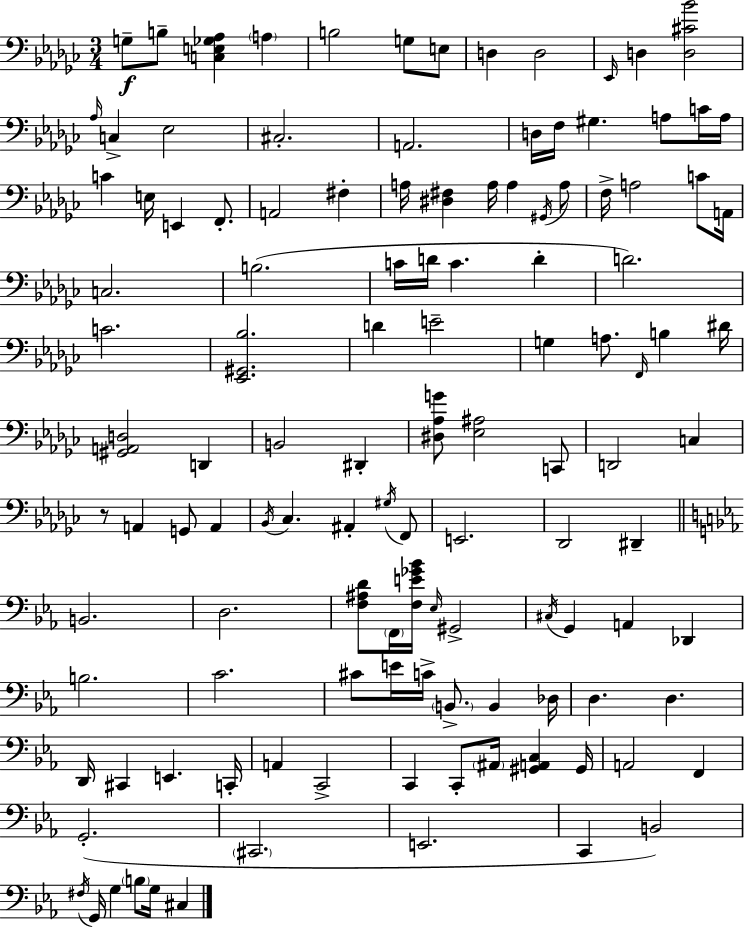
G3/e B3/e [C3,E3,Gb3,Ab3]/q A3/q B3/h G3/e E3/e D3/q D3/h {Eb2/s} D3/q [D3,C#4,Bb4]/h {Ab3/s} C3/q Eb3/h C#3/h. A2/h. D3/s F3/s G#3/q. A3/e C4/s A3/s C4/q E3/s E2/q F2/e. A2/h F#3/q A3/s [D#3,F#3]/q A3/s A3/q {G#2/s} A3/e F3/s A3/h C4/e A2/s C3/h. B3/h. C4/s D4/s C4/q. D4/q D4/h. C4/h. [Eb2,G#2,Bb3]/h. D4/q E4/h G3/q A3/e. {F2/s} B3/q D#4/s [G#2,A2,D3]/h D2/q B2/h D#2/q [D#3,Ab3,G4]/e [Eb3,A#3]/h C2/e D2/h C3/q R/e A2/q G2/e A2/q {Bb2/s} Cb3/q. A#2/q {G#3/s} F2/e E2/h. Db2/h D#2/q B2/h. D3/h. [F3,A#3,D4]/e F2/s [F3,E4,Gb4,Bb4]/s {Eb3/s} G#2/h {C#3/s} G2/q A2/q Db2/q B3/h. C4/h. C#4/e E4/s C4/s B2/e. B2/q Db3/s D3/q. D3/q. D2/s C#2/q E2/q. C2/s A2/q C2/h C2/q C2/e A#2/s [G#2,A2,C3]/q G#2/s A2/h F2/q G2/h. C#2/h. E2/h. C2/q B2/h {F#3/s} G2/s G3/q B3/e G3/s C#3/q